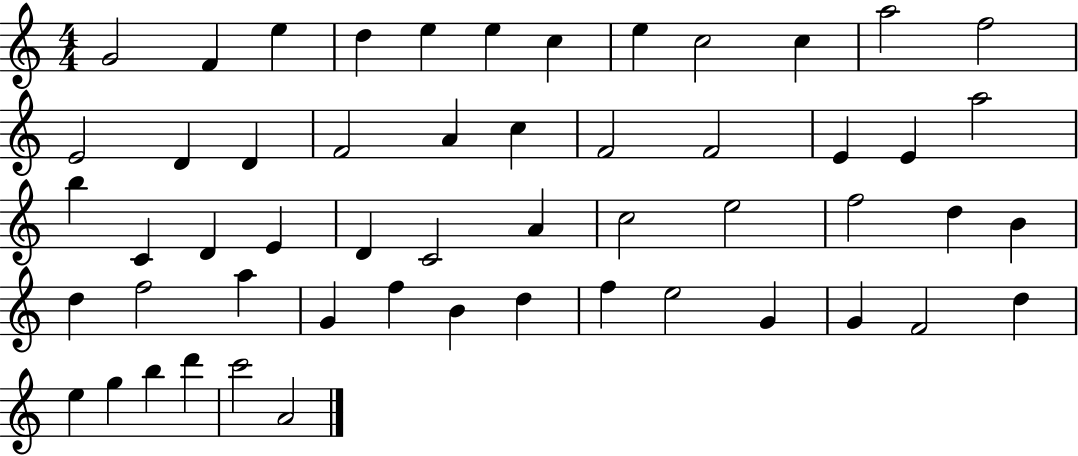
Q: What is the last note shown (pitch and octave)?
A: A4